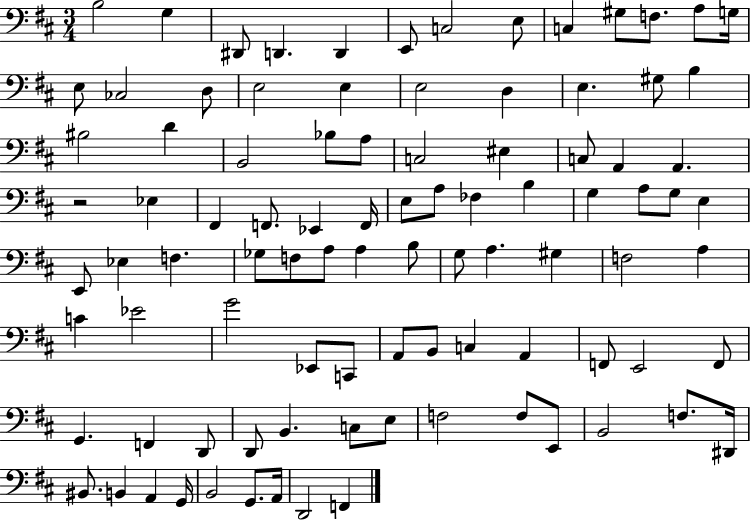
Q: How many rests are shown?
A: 1